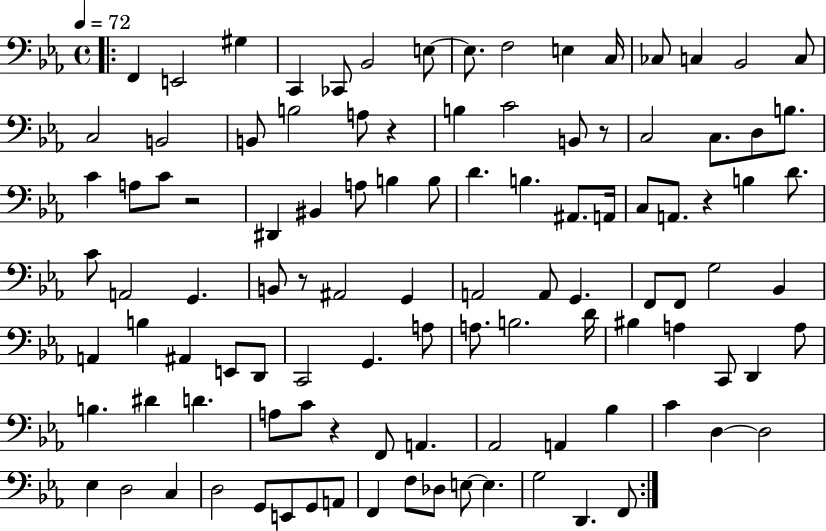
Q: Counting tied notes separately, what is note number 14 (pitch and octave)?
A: Bb2